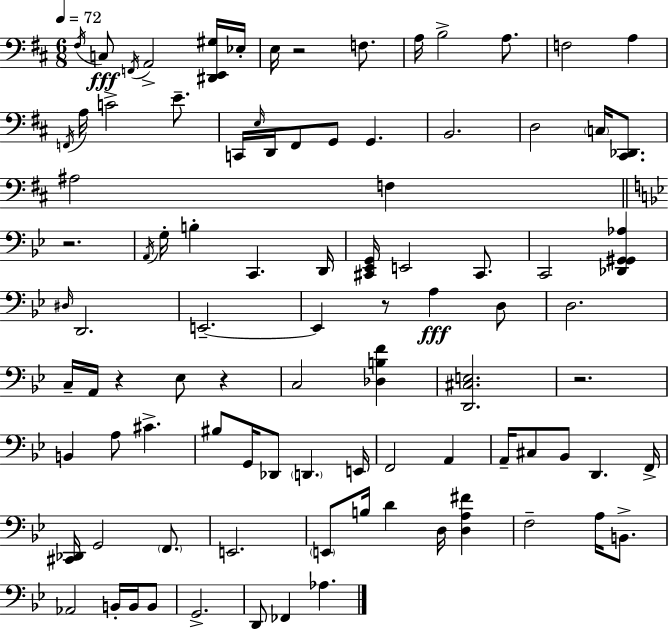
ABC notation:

X:1
T:
M:6/8
L:1/8
Q:1/4=72
K:D clef=bass
{/F,/2} !fff!=C, {/=F,,/2} !accent!A,,4 [^D,,E,,^G,]/2 ._E,/2 | E,/2 z4 =F,3/2 | A,/2 !accent!B,4 A,3/2 | =F,4 A,2 |
{/=F,,/2} A,/2 !accent!=C4 !tenuto!E3/2 | =C,,/2 {E,/2} D,,/2 F,, G,, G,,3 | B,,6 | D,4 =C,/2 [^C,,_D,,]3/2 |
^A,4 =F,2 ||
K:Gm clef=bass
z6 | {/A,,/2} .G,/2 .=B,2 C,,3 D,,/2 | [^C,,E,,G,,]/2 =E,,4 ^C,,3/2 | C,,4 [_D,,^G,,^G,,_A,]2 |
{^D,/2} =D,,6 | !tenuto!=E,,6- | =E,,2 z !fff!A,2 D, | D,6 |
!tenuto!C,/2 A,,/2 z2 E, z2 | C,4 [_D,=B,F]2 | [D,,^C,=E,]6 | z6 |
=B,,2 A, !accent!^C3 | ^B, G,,/2 _D,, =D,,3 =E,,/2 | F,,4 A,,2 | !tenuto!A,,/2 ^C, B,, D,,3 !accent!F,,/2 |
[^C,,_D,,]/2 G,,4 F,,3/2 | =E,,6 | =E,, =B,/2 D2 D,/2 [D,A,^F]2 | !tenuto!F,4 A,/2 !accent!=B,,3/2 |
_A,,4 .=B,,/2 =B,,/2 =B,, | !accent!G,,6 | D,, _F,,2 _A,3 |]